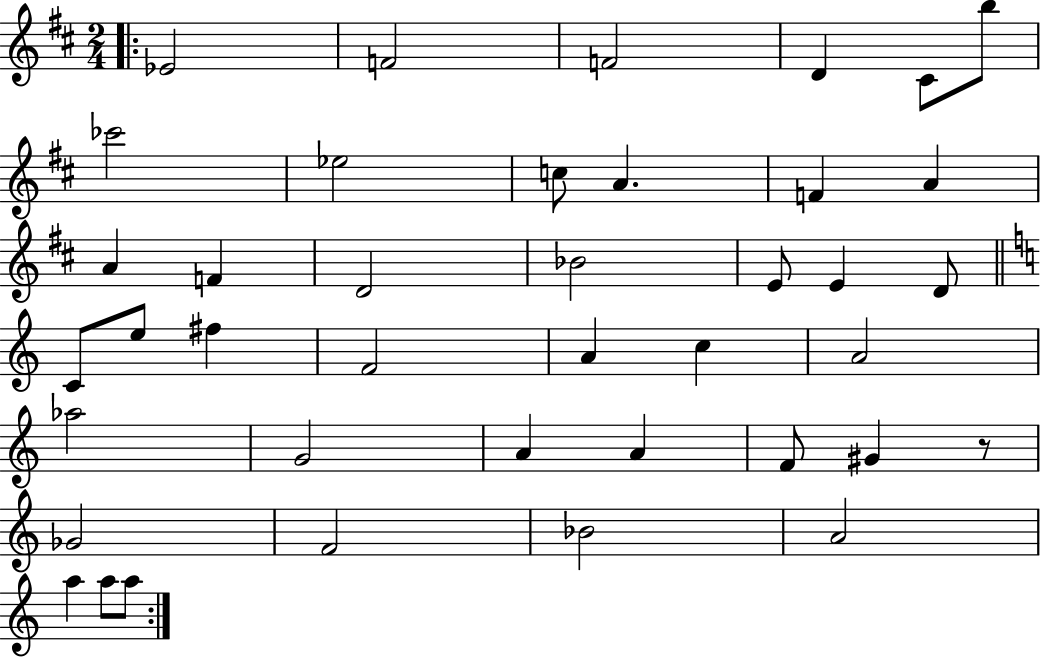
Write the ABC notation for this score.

X:1
T:
M:2/4
L:1/8
K:D
|: _E4 | =F4 | =F4 | D2 C b |
_c'4 | _e4 | =c A3 | =F2 A2 |
A2 =F2 | D4 | _B4 | E E2 D ||
K:C
C e ^f2 | F4 | A2 c2 | A4 |
_a4 | G4 | A2 A2 | F ^G2 z |
_G4 | F4 | _B4 | A4 |
a2 a a :|